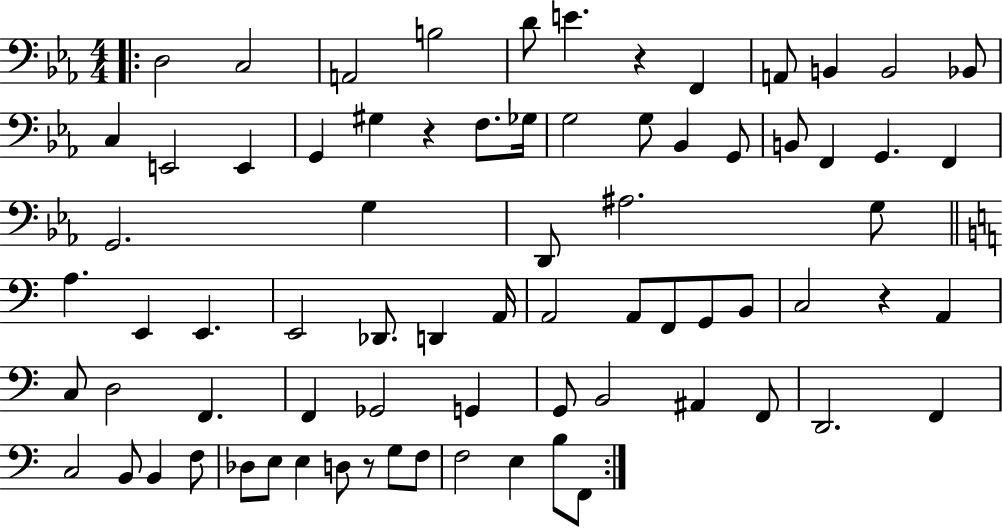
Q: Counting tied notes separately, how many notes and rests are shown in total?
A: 75